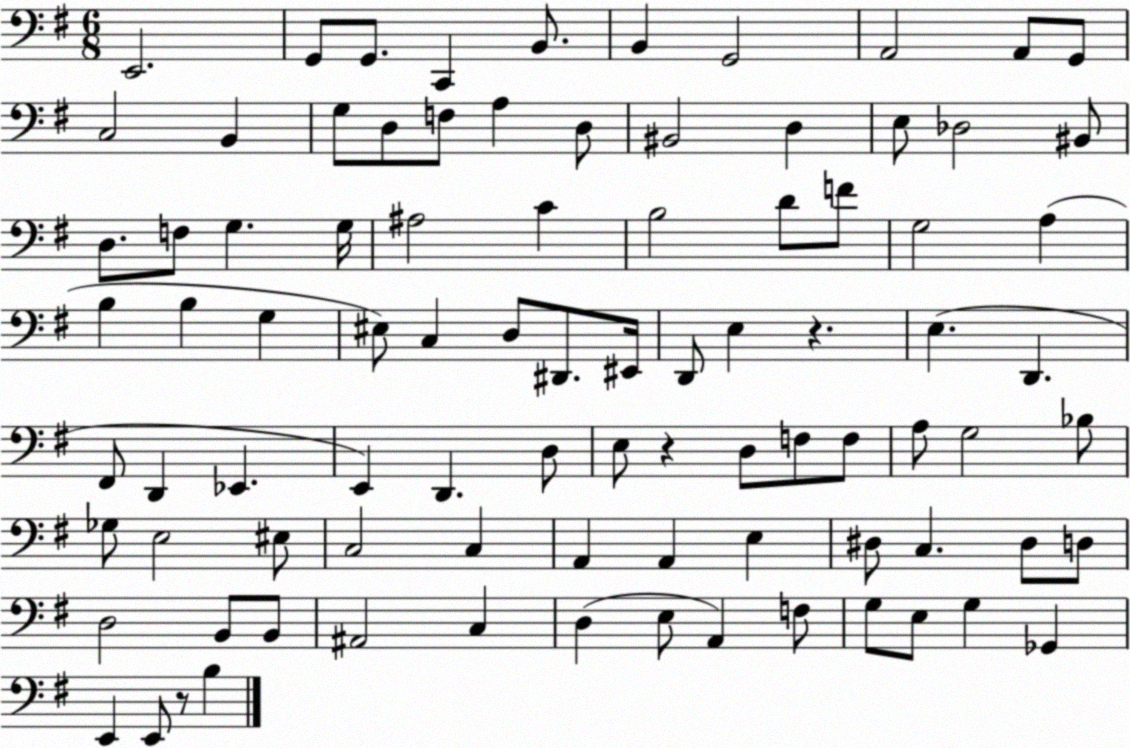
X:1
T:
M:6/8
L:1/8
K:G clef=bass
E,,6 | G,, G,,3/2 C,,2 B,,3/2 | B,,2 G,,4 | A,,4 A,, G,, |
C,4 B,,2 | G, D, =F, A,2 D, | ^B,,4 D,2 | E, _D,4 ^B,, |
D,3/2 =F, G,3 G,/2 | ^A,4 C2 | B,4 D =F | G,4 (A,2 |
B,2 B,2 G,2 | ^E,) C,2 D, ^D,,3/2 ^E,,/2 | D,, E,2 z3 | (E,3 D,,3 |
F,, D,,2 _E,,3 | E,,2) D,,3 D, | E, z2 D, =F, =F, | A, G,4 _B, |
_G, E,4 ^E, | C,4 C,2 | A,,2 A,,2 E,2 | ^D, C,3 ^D, =D, |
D,4 B,, B,, | ^A,,4 C,2 | (D,2 E, A,,2) =F, | G, E, G,2 _G,,2 |
E,,2 E,, z B,2 |]